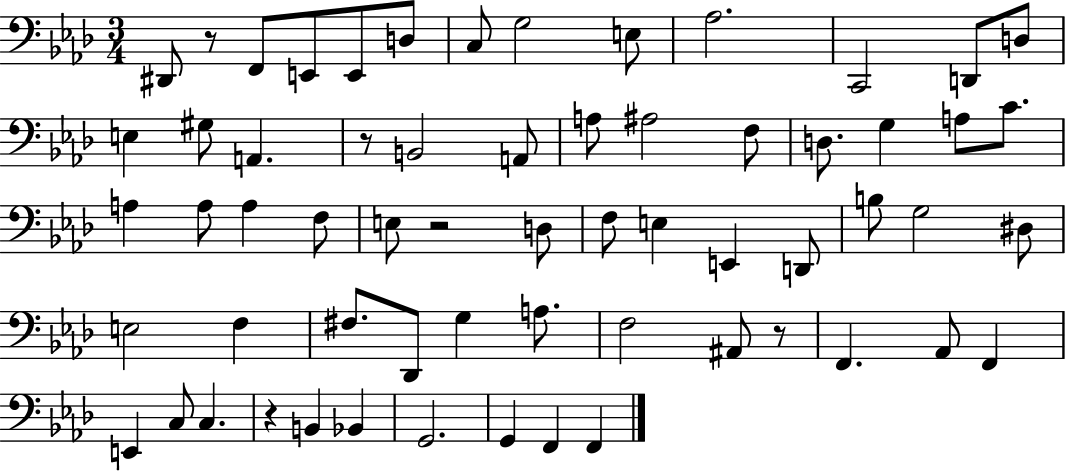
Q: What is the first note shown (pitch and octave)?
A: D#2